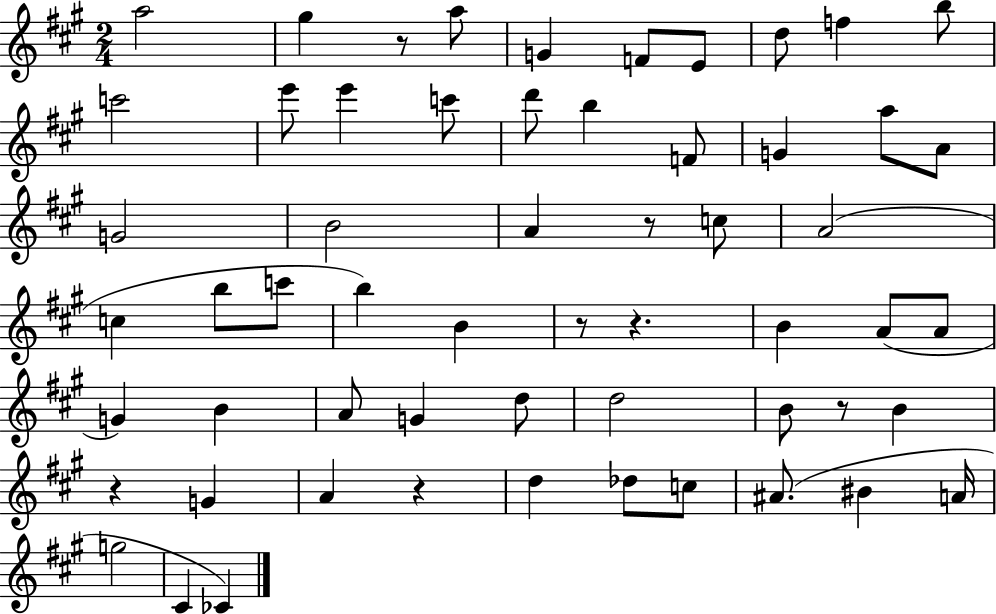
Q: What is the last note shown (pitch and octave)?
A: Cb4